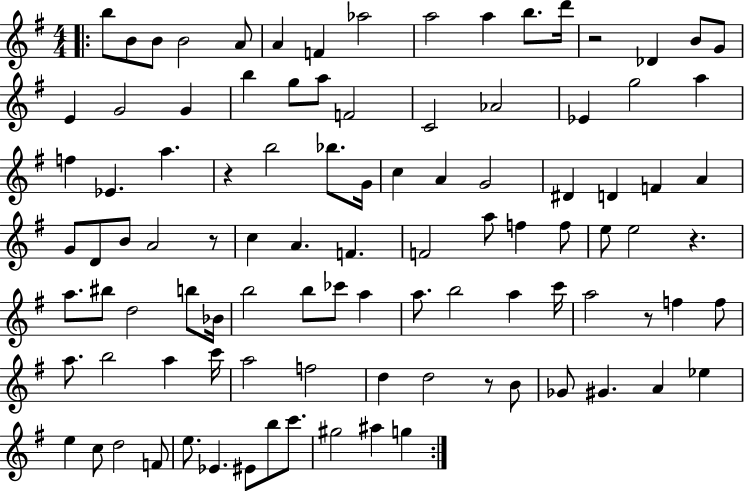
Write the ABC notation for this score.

X:1
T:
M:4/4
L:1/8
K:G
|: b B B B4 A | A2 =F2 _a4 | a4 a2 b3/2 d'/2 | z4 _D2 B G |
E2 G4 G2 | b2 g a =F4 | C4 _A4 | _E2 g4 a2 |
=f2 _E3 a3 | z2 b4 _b3/2 G/2 | c2 A2 G4 | ^D2 =D2 =F2 A2 |
G D B A4 z | c2 A3 =F3 | =F4 a =f2 =f | e e4 z3 |
a3/2 ^b d4 =b _B/2 | b4 b _c' a2 | a3/2 b4 a2 c'/2 | a4 z =f2 =f |
a3/2 b4 a2 c'/2 | a4 =f4 | d2 d4 z B | _G ^G3 A2 _e2 |
e2 c d4 =F | e3/2 _E3 ^E b c'3/2 | ^g4 ^a2 =g2 :|